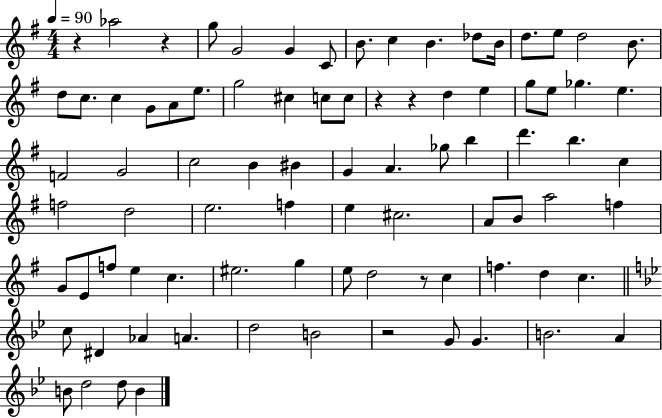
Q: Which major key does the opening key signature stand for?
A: G major